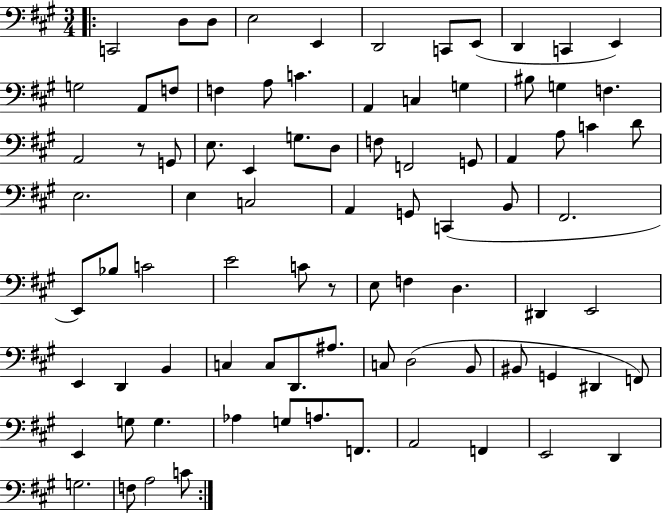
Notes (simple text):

C2/h D3/e D3/e E3/h E2/q D2/h C2/e E2/e D2/q C2/q E2/q G3/h A2/e F3/e F3/q A3/e C4/q. A2/q C3/q G3/q B#3/e G3/q F3/q. A2/h R/e G2/e E3/e. E2/q G3/e. D3/e F3/e F2/h G2/e A2/q A3/e C4/q D4/e E3/h. E3/q C3/h A2/q G2/e C2/q B2/e F#2/h. E2/e Bb3/e C4/h E4/h C4/e R/e E3/e F3/q D3/q. D#2/q E2/h E2/q D2/q B2/q C3/q C3/e D2/e. A#3/e. C3/e D3/h B2/e B#2/e G2/q D#2/q F2/e E2/q G3/e G3/q. Ab3/q G3/e A3/e. F2/e. A2/h F2/q E2/h D2/q G3/h. F3/e A3/h C4/e